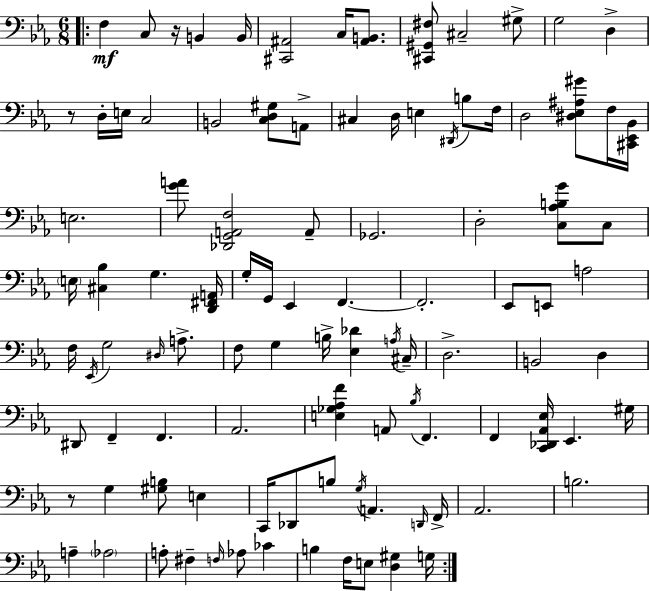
X:1
T:
M:6/8
L:1/8
K:Cm clef=bass
|: !mf!F,2 C, z/2 =B,,2 =B,,/2 | [^C,,^A,,]4 =C,/2 [^A,,=B,,]3/2 | [^C,,^G,,^F,] !tenuto!^C,4 !accent!^G, | G,4 !accent!D,2 |
z .D,/2 =E,/2 C,4 | =B,,4 [C,D,^G,] !accent!=A,, | ^C,2 D,/2 =E,2 {/^D,,/2} =B, F,/2 | D,4 [^D,E,^A,^G] F,/2 [^C,,E,,B,,]/2 |
=E,6 | [G=A] [_D,,G,,=A,,F,]4 !tenuto!=A,, | _G,,6 | .D,4 [C,A,=B,G] C, |
=E,/2 [^C,B,]2 G,3 [D,,^F,,=A,,]/2 | .G,/2 G,,/2 E,,2 F,,3- | .F,,6 | E,, =E,, =A,4 |
F,/2 {/E,,/2} G,4 {^D,/2} !accent!=A,3/2 | F, G,2 !accent!=B,/2 [E,_D]2 {/=A,/2} !tenuto!^C,/2 | !accent!D,6 | =B,,4 D,2 |
^D,, !tenuto!F,,2 F,,3 | A,,6 | [=E,_G,A,F]2 =A,, {/B,/2} F,,3 | F,,2 [C,,_D,,A,,E,]/2 E,,3 ^G,/2 |
z G,2 [^G,=B,] =E,2 | C,,/2 _D,, =B, {/G,/2} =A,,3 {=D,,/2} !accent!F,,/2 | A,,6 | =B,6 |
!tenuto!=A,2 _A,4 | .=A, !tenuto!^F,2 {=F,/2} _A, _C2 | =B,2 F,/2 =E, [D,^G,]2 =G,/2 :|